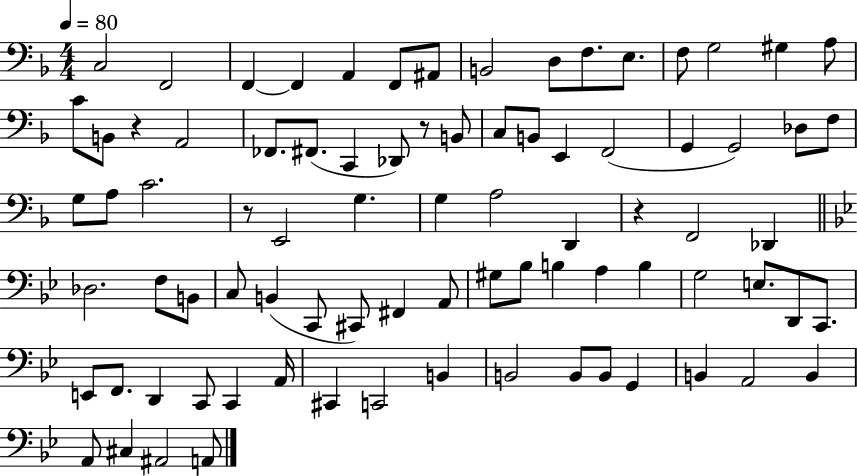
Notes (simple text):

C3/h F2/h F2/q F2/q A2/q F2/e A#2/e B2/h D3/e F3/e. E3/e. F3/e G3/h G#3/q A3/e C4/e B2/e R/q A2/h Fb2/e. F#2/e. C2/q Db2/e R/e B2/e C3/e B2/e E2/q F2/h G2/q G2/h Db3/e F3/e G3/e A3/e C4/h. R/e E2/h G3/q. G3/q A3/h D2/q R/q F2/h Db2/q Db3/h. F3/e B2/e C3/e B2/q C2/e C#2/e F#2/q A2/e G#3/e Bb3/e B3/q A3/q B3/q G3/h E3/e. D2/e C2/e. E2/e F2/e. D2/q C2/e C2/q A2/s C#2/q C2/h B2/q B2/h B2/e B2/e G2/q B2/q A2/h B2/q A2/e C#3/q A#2/h A2/e